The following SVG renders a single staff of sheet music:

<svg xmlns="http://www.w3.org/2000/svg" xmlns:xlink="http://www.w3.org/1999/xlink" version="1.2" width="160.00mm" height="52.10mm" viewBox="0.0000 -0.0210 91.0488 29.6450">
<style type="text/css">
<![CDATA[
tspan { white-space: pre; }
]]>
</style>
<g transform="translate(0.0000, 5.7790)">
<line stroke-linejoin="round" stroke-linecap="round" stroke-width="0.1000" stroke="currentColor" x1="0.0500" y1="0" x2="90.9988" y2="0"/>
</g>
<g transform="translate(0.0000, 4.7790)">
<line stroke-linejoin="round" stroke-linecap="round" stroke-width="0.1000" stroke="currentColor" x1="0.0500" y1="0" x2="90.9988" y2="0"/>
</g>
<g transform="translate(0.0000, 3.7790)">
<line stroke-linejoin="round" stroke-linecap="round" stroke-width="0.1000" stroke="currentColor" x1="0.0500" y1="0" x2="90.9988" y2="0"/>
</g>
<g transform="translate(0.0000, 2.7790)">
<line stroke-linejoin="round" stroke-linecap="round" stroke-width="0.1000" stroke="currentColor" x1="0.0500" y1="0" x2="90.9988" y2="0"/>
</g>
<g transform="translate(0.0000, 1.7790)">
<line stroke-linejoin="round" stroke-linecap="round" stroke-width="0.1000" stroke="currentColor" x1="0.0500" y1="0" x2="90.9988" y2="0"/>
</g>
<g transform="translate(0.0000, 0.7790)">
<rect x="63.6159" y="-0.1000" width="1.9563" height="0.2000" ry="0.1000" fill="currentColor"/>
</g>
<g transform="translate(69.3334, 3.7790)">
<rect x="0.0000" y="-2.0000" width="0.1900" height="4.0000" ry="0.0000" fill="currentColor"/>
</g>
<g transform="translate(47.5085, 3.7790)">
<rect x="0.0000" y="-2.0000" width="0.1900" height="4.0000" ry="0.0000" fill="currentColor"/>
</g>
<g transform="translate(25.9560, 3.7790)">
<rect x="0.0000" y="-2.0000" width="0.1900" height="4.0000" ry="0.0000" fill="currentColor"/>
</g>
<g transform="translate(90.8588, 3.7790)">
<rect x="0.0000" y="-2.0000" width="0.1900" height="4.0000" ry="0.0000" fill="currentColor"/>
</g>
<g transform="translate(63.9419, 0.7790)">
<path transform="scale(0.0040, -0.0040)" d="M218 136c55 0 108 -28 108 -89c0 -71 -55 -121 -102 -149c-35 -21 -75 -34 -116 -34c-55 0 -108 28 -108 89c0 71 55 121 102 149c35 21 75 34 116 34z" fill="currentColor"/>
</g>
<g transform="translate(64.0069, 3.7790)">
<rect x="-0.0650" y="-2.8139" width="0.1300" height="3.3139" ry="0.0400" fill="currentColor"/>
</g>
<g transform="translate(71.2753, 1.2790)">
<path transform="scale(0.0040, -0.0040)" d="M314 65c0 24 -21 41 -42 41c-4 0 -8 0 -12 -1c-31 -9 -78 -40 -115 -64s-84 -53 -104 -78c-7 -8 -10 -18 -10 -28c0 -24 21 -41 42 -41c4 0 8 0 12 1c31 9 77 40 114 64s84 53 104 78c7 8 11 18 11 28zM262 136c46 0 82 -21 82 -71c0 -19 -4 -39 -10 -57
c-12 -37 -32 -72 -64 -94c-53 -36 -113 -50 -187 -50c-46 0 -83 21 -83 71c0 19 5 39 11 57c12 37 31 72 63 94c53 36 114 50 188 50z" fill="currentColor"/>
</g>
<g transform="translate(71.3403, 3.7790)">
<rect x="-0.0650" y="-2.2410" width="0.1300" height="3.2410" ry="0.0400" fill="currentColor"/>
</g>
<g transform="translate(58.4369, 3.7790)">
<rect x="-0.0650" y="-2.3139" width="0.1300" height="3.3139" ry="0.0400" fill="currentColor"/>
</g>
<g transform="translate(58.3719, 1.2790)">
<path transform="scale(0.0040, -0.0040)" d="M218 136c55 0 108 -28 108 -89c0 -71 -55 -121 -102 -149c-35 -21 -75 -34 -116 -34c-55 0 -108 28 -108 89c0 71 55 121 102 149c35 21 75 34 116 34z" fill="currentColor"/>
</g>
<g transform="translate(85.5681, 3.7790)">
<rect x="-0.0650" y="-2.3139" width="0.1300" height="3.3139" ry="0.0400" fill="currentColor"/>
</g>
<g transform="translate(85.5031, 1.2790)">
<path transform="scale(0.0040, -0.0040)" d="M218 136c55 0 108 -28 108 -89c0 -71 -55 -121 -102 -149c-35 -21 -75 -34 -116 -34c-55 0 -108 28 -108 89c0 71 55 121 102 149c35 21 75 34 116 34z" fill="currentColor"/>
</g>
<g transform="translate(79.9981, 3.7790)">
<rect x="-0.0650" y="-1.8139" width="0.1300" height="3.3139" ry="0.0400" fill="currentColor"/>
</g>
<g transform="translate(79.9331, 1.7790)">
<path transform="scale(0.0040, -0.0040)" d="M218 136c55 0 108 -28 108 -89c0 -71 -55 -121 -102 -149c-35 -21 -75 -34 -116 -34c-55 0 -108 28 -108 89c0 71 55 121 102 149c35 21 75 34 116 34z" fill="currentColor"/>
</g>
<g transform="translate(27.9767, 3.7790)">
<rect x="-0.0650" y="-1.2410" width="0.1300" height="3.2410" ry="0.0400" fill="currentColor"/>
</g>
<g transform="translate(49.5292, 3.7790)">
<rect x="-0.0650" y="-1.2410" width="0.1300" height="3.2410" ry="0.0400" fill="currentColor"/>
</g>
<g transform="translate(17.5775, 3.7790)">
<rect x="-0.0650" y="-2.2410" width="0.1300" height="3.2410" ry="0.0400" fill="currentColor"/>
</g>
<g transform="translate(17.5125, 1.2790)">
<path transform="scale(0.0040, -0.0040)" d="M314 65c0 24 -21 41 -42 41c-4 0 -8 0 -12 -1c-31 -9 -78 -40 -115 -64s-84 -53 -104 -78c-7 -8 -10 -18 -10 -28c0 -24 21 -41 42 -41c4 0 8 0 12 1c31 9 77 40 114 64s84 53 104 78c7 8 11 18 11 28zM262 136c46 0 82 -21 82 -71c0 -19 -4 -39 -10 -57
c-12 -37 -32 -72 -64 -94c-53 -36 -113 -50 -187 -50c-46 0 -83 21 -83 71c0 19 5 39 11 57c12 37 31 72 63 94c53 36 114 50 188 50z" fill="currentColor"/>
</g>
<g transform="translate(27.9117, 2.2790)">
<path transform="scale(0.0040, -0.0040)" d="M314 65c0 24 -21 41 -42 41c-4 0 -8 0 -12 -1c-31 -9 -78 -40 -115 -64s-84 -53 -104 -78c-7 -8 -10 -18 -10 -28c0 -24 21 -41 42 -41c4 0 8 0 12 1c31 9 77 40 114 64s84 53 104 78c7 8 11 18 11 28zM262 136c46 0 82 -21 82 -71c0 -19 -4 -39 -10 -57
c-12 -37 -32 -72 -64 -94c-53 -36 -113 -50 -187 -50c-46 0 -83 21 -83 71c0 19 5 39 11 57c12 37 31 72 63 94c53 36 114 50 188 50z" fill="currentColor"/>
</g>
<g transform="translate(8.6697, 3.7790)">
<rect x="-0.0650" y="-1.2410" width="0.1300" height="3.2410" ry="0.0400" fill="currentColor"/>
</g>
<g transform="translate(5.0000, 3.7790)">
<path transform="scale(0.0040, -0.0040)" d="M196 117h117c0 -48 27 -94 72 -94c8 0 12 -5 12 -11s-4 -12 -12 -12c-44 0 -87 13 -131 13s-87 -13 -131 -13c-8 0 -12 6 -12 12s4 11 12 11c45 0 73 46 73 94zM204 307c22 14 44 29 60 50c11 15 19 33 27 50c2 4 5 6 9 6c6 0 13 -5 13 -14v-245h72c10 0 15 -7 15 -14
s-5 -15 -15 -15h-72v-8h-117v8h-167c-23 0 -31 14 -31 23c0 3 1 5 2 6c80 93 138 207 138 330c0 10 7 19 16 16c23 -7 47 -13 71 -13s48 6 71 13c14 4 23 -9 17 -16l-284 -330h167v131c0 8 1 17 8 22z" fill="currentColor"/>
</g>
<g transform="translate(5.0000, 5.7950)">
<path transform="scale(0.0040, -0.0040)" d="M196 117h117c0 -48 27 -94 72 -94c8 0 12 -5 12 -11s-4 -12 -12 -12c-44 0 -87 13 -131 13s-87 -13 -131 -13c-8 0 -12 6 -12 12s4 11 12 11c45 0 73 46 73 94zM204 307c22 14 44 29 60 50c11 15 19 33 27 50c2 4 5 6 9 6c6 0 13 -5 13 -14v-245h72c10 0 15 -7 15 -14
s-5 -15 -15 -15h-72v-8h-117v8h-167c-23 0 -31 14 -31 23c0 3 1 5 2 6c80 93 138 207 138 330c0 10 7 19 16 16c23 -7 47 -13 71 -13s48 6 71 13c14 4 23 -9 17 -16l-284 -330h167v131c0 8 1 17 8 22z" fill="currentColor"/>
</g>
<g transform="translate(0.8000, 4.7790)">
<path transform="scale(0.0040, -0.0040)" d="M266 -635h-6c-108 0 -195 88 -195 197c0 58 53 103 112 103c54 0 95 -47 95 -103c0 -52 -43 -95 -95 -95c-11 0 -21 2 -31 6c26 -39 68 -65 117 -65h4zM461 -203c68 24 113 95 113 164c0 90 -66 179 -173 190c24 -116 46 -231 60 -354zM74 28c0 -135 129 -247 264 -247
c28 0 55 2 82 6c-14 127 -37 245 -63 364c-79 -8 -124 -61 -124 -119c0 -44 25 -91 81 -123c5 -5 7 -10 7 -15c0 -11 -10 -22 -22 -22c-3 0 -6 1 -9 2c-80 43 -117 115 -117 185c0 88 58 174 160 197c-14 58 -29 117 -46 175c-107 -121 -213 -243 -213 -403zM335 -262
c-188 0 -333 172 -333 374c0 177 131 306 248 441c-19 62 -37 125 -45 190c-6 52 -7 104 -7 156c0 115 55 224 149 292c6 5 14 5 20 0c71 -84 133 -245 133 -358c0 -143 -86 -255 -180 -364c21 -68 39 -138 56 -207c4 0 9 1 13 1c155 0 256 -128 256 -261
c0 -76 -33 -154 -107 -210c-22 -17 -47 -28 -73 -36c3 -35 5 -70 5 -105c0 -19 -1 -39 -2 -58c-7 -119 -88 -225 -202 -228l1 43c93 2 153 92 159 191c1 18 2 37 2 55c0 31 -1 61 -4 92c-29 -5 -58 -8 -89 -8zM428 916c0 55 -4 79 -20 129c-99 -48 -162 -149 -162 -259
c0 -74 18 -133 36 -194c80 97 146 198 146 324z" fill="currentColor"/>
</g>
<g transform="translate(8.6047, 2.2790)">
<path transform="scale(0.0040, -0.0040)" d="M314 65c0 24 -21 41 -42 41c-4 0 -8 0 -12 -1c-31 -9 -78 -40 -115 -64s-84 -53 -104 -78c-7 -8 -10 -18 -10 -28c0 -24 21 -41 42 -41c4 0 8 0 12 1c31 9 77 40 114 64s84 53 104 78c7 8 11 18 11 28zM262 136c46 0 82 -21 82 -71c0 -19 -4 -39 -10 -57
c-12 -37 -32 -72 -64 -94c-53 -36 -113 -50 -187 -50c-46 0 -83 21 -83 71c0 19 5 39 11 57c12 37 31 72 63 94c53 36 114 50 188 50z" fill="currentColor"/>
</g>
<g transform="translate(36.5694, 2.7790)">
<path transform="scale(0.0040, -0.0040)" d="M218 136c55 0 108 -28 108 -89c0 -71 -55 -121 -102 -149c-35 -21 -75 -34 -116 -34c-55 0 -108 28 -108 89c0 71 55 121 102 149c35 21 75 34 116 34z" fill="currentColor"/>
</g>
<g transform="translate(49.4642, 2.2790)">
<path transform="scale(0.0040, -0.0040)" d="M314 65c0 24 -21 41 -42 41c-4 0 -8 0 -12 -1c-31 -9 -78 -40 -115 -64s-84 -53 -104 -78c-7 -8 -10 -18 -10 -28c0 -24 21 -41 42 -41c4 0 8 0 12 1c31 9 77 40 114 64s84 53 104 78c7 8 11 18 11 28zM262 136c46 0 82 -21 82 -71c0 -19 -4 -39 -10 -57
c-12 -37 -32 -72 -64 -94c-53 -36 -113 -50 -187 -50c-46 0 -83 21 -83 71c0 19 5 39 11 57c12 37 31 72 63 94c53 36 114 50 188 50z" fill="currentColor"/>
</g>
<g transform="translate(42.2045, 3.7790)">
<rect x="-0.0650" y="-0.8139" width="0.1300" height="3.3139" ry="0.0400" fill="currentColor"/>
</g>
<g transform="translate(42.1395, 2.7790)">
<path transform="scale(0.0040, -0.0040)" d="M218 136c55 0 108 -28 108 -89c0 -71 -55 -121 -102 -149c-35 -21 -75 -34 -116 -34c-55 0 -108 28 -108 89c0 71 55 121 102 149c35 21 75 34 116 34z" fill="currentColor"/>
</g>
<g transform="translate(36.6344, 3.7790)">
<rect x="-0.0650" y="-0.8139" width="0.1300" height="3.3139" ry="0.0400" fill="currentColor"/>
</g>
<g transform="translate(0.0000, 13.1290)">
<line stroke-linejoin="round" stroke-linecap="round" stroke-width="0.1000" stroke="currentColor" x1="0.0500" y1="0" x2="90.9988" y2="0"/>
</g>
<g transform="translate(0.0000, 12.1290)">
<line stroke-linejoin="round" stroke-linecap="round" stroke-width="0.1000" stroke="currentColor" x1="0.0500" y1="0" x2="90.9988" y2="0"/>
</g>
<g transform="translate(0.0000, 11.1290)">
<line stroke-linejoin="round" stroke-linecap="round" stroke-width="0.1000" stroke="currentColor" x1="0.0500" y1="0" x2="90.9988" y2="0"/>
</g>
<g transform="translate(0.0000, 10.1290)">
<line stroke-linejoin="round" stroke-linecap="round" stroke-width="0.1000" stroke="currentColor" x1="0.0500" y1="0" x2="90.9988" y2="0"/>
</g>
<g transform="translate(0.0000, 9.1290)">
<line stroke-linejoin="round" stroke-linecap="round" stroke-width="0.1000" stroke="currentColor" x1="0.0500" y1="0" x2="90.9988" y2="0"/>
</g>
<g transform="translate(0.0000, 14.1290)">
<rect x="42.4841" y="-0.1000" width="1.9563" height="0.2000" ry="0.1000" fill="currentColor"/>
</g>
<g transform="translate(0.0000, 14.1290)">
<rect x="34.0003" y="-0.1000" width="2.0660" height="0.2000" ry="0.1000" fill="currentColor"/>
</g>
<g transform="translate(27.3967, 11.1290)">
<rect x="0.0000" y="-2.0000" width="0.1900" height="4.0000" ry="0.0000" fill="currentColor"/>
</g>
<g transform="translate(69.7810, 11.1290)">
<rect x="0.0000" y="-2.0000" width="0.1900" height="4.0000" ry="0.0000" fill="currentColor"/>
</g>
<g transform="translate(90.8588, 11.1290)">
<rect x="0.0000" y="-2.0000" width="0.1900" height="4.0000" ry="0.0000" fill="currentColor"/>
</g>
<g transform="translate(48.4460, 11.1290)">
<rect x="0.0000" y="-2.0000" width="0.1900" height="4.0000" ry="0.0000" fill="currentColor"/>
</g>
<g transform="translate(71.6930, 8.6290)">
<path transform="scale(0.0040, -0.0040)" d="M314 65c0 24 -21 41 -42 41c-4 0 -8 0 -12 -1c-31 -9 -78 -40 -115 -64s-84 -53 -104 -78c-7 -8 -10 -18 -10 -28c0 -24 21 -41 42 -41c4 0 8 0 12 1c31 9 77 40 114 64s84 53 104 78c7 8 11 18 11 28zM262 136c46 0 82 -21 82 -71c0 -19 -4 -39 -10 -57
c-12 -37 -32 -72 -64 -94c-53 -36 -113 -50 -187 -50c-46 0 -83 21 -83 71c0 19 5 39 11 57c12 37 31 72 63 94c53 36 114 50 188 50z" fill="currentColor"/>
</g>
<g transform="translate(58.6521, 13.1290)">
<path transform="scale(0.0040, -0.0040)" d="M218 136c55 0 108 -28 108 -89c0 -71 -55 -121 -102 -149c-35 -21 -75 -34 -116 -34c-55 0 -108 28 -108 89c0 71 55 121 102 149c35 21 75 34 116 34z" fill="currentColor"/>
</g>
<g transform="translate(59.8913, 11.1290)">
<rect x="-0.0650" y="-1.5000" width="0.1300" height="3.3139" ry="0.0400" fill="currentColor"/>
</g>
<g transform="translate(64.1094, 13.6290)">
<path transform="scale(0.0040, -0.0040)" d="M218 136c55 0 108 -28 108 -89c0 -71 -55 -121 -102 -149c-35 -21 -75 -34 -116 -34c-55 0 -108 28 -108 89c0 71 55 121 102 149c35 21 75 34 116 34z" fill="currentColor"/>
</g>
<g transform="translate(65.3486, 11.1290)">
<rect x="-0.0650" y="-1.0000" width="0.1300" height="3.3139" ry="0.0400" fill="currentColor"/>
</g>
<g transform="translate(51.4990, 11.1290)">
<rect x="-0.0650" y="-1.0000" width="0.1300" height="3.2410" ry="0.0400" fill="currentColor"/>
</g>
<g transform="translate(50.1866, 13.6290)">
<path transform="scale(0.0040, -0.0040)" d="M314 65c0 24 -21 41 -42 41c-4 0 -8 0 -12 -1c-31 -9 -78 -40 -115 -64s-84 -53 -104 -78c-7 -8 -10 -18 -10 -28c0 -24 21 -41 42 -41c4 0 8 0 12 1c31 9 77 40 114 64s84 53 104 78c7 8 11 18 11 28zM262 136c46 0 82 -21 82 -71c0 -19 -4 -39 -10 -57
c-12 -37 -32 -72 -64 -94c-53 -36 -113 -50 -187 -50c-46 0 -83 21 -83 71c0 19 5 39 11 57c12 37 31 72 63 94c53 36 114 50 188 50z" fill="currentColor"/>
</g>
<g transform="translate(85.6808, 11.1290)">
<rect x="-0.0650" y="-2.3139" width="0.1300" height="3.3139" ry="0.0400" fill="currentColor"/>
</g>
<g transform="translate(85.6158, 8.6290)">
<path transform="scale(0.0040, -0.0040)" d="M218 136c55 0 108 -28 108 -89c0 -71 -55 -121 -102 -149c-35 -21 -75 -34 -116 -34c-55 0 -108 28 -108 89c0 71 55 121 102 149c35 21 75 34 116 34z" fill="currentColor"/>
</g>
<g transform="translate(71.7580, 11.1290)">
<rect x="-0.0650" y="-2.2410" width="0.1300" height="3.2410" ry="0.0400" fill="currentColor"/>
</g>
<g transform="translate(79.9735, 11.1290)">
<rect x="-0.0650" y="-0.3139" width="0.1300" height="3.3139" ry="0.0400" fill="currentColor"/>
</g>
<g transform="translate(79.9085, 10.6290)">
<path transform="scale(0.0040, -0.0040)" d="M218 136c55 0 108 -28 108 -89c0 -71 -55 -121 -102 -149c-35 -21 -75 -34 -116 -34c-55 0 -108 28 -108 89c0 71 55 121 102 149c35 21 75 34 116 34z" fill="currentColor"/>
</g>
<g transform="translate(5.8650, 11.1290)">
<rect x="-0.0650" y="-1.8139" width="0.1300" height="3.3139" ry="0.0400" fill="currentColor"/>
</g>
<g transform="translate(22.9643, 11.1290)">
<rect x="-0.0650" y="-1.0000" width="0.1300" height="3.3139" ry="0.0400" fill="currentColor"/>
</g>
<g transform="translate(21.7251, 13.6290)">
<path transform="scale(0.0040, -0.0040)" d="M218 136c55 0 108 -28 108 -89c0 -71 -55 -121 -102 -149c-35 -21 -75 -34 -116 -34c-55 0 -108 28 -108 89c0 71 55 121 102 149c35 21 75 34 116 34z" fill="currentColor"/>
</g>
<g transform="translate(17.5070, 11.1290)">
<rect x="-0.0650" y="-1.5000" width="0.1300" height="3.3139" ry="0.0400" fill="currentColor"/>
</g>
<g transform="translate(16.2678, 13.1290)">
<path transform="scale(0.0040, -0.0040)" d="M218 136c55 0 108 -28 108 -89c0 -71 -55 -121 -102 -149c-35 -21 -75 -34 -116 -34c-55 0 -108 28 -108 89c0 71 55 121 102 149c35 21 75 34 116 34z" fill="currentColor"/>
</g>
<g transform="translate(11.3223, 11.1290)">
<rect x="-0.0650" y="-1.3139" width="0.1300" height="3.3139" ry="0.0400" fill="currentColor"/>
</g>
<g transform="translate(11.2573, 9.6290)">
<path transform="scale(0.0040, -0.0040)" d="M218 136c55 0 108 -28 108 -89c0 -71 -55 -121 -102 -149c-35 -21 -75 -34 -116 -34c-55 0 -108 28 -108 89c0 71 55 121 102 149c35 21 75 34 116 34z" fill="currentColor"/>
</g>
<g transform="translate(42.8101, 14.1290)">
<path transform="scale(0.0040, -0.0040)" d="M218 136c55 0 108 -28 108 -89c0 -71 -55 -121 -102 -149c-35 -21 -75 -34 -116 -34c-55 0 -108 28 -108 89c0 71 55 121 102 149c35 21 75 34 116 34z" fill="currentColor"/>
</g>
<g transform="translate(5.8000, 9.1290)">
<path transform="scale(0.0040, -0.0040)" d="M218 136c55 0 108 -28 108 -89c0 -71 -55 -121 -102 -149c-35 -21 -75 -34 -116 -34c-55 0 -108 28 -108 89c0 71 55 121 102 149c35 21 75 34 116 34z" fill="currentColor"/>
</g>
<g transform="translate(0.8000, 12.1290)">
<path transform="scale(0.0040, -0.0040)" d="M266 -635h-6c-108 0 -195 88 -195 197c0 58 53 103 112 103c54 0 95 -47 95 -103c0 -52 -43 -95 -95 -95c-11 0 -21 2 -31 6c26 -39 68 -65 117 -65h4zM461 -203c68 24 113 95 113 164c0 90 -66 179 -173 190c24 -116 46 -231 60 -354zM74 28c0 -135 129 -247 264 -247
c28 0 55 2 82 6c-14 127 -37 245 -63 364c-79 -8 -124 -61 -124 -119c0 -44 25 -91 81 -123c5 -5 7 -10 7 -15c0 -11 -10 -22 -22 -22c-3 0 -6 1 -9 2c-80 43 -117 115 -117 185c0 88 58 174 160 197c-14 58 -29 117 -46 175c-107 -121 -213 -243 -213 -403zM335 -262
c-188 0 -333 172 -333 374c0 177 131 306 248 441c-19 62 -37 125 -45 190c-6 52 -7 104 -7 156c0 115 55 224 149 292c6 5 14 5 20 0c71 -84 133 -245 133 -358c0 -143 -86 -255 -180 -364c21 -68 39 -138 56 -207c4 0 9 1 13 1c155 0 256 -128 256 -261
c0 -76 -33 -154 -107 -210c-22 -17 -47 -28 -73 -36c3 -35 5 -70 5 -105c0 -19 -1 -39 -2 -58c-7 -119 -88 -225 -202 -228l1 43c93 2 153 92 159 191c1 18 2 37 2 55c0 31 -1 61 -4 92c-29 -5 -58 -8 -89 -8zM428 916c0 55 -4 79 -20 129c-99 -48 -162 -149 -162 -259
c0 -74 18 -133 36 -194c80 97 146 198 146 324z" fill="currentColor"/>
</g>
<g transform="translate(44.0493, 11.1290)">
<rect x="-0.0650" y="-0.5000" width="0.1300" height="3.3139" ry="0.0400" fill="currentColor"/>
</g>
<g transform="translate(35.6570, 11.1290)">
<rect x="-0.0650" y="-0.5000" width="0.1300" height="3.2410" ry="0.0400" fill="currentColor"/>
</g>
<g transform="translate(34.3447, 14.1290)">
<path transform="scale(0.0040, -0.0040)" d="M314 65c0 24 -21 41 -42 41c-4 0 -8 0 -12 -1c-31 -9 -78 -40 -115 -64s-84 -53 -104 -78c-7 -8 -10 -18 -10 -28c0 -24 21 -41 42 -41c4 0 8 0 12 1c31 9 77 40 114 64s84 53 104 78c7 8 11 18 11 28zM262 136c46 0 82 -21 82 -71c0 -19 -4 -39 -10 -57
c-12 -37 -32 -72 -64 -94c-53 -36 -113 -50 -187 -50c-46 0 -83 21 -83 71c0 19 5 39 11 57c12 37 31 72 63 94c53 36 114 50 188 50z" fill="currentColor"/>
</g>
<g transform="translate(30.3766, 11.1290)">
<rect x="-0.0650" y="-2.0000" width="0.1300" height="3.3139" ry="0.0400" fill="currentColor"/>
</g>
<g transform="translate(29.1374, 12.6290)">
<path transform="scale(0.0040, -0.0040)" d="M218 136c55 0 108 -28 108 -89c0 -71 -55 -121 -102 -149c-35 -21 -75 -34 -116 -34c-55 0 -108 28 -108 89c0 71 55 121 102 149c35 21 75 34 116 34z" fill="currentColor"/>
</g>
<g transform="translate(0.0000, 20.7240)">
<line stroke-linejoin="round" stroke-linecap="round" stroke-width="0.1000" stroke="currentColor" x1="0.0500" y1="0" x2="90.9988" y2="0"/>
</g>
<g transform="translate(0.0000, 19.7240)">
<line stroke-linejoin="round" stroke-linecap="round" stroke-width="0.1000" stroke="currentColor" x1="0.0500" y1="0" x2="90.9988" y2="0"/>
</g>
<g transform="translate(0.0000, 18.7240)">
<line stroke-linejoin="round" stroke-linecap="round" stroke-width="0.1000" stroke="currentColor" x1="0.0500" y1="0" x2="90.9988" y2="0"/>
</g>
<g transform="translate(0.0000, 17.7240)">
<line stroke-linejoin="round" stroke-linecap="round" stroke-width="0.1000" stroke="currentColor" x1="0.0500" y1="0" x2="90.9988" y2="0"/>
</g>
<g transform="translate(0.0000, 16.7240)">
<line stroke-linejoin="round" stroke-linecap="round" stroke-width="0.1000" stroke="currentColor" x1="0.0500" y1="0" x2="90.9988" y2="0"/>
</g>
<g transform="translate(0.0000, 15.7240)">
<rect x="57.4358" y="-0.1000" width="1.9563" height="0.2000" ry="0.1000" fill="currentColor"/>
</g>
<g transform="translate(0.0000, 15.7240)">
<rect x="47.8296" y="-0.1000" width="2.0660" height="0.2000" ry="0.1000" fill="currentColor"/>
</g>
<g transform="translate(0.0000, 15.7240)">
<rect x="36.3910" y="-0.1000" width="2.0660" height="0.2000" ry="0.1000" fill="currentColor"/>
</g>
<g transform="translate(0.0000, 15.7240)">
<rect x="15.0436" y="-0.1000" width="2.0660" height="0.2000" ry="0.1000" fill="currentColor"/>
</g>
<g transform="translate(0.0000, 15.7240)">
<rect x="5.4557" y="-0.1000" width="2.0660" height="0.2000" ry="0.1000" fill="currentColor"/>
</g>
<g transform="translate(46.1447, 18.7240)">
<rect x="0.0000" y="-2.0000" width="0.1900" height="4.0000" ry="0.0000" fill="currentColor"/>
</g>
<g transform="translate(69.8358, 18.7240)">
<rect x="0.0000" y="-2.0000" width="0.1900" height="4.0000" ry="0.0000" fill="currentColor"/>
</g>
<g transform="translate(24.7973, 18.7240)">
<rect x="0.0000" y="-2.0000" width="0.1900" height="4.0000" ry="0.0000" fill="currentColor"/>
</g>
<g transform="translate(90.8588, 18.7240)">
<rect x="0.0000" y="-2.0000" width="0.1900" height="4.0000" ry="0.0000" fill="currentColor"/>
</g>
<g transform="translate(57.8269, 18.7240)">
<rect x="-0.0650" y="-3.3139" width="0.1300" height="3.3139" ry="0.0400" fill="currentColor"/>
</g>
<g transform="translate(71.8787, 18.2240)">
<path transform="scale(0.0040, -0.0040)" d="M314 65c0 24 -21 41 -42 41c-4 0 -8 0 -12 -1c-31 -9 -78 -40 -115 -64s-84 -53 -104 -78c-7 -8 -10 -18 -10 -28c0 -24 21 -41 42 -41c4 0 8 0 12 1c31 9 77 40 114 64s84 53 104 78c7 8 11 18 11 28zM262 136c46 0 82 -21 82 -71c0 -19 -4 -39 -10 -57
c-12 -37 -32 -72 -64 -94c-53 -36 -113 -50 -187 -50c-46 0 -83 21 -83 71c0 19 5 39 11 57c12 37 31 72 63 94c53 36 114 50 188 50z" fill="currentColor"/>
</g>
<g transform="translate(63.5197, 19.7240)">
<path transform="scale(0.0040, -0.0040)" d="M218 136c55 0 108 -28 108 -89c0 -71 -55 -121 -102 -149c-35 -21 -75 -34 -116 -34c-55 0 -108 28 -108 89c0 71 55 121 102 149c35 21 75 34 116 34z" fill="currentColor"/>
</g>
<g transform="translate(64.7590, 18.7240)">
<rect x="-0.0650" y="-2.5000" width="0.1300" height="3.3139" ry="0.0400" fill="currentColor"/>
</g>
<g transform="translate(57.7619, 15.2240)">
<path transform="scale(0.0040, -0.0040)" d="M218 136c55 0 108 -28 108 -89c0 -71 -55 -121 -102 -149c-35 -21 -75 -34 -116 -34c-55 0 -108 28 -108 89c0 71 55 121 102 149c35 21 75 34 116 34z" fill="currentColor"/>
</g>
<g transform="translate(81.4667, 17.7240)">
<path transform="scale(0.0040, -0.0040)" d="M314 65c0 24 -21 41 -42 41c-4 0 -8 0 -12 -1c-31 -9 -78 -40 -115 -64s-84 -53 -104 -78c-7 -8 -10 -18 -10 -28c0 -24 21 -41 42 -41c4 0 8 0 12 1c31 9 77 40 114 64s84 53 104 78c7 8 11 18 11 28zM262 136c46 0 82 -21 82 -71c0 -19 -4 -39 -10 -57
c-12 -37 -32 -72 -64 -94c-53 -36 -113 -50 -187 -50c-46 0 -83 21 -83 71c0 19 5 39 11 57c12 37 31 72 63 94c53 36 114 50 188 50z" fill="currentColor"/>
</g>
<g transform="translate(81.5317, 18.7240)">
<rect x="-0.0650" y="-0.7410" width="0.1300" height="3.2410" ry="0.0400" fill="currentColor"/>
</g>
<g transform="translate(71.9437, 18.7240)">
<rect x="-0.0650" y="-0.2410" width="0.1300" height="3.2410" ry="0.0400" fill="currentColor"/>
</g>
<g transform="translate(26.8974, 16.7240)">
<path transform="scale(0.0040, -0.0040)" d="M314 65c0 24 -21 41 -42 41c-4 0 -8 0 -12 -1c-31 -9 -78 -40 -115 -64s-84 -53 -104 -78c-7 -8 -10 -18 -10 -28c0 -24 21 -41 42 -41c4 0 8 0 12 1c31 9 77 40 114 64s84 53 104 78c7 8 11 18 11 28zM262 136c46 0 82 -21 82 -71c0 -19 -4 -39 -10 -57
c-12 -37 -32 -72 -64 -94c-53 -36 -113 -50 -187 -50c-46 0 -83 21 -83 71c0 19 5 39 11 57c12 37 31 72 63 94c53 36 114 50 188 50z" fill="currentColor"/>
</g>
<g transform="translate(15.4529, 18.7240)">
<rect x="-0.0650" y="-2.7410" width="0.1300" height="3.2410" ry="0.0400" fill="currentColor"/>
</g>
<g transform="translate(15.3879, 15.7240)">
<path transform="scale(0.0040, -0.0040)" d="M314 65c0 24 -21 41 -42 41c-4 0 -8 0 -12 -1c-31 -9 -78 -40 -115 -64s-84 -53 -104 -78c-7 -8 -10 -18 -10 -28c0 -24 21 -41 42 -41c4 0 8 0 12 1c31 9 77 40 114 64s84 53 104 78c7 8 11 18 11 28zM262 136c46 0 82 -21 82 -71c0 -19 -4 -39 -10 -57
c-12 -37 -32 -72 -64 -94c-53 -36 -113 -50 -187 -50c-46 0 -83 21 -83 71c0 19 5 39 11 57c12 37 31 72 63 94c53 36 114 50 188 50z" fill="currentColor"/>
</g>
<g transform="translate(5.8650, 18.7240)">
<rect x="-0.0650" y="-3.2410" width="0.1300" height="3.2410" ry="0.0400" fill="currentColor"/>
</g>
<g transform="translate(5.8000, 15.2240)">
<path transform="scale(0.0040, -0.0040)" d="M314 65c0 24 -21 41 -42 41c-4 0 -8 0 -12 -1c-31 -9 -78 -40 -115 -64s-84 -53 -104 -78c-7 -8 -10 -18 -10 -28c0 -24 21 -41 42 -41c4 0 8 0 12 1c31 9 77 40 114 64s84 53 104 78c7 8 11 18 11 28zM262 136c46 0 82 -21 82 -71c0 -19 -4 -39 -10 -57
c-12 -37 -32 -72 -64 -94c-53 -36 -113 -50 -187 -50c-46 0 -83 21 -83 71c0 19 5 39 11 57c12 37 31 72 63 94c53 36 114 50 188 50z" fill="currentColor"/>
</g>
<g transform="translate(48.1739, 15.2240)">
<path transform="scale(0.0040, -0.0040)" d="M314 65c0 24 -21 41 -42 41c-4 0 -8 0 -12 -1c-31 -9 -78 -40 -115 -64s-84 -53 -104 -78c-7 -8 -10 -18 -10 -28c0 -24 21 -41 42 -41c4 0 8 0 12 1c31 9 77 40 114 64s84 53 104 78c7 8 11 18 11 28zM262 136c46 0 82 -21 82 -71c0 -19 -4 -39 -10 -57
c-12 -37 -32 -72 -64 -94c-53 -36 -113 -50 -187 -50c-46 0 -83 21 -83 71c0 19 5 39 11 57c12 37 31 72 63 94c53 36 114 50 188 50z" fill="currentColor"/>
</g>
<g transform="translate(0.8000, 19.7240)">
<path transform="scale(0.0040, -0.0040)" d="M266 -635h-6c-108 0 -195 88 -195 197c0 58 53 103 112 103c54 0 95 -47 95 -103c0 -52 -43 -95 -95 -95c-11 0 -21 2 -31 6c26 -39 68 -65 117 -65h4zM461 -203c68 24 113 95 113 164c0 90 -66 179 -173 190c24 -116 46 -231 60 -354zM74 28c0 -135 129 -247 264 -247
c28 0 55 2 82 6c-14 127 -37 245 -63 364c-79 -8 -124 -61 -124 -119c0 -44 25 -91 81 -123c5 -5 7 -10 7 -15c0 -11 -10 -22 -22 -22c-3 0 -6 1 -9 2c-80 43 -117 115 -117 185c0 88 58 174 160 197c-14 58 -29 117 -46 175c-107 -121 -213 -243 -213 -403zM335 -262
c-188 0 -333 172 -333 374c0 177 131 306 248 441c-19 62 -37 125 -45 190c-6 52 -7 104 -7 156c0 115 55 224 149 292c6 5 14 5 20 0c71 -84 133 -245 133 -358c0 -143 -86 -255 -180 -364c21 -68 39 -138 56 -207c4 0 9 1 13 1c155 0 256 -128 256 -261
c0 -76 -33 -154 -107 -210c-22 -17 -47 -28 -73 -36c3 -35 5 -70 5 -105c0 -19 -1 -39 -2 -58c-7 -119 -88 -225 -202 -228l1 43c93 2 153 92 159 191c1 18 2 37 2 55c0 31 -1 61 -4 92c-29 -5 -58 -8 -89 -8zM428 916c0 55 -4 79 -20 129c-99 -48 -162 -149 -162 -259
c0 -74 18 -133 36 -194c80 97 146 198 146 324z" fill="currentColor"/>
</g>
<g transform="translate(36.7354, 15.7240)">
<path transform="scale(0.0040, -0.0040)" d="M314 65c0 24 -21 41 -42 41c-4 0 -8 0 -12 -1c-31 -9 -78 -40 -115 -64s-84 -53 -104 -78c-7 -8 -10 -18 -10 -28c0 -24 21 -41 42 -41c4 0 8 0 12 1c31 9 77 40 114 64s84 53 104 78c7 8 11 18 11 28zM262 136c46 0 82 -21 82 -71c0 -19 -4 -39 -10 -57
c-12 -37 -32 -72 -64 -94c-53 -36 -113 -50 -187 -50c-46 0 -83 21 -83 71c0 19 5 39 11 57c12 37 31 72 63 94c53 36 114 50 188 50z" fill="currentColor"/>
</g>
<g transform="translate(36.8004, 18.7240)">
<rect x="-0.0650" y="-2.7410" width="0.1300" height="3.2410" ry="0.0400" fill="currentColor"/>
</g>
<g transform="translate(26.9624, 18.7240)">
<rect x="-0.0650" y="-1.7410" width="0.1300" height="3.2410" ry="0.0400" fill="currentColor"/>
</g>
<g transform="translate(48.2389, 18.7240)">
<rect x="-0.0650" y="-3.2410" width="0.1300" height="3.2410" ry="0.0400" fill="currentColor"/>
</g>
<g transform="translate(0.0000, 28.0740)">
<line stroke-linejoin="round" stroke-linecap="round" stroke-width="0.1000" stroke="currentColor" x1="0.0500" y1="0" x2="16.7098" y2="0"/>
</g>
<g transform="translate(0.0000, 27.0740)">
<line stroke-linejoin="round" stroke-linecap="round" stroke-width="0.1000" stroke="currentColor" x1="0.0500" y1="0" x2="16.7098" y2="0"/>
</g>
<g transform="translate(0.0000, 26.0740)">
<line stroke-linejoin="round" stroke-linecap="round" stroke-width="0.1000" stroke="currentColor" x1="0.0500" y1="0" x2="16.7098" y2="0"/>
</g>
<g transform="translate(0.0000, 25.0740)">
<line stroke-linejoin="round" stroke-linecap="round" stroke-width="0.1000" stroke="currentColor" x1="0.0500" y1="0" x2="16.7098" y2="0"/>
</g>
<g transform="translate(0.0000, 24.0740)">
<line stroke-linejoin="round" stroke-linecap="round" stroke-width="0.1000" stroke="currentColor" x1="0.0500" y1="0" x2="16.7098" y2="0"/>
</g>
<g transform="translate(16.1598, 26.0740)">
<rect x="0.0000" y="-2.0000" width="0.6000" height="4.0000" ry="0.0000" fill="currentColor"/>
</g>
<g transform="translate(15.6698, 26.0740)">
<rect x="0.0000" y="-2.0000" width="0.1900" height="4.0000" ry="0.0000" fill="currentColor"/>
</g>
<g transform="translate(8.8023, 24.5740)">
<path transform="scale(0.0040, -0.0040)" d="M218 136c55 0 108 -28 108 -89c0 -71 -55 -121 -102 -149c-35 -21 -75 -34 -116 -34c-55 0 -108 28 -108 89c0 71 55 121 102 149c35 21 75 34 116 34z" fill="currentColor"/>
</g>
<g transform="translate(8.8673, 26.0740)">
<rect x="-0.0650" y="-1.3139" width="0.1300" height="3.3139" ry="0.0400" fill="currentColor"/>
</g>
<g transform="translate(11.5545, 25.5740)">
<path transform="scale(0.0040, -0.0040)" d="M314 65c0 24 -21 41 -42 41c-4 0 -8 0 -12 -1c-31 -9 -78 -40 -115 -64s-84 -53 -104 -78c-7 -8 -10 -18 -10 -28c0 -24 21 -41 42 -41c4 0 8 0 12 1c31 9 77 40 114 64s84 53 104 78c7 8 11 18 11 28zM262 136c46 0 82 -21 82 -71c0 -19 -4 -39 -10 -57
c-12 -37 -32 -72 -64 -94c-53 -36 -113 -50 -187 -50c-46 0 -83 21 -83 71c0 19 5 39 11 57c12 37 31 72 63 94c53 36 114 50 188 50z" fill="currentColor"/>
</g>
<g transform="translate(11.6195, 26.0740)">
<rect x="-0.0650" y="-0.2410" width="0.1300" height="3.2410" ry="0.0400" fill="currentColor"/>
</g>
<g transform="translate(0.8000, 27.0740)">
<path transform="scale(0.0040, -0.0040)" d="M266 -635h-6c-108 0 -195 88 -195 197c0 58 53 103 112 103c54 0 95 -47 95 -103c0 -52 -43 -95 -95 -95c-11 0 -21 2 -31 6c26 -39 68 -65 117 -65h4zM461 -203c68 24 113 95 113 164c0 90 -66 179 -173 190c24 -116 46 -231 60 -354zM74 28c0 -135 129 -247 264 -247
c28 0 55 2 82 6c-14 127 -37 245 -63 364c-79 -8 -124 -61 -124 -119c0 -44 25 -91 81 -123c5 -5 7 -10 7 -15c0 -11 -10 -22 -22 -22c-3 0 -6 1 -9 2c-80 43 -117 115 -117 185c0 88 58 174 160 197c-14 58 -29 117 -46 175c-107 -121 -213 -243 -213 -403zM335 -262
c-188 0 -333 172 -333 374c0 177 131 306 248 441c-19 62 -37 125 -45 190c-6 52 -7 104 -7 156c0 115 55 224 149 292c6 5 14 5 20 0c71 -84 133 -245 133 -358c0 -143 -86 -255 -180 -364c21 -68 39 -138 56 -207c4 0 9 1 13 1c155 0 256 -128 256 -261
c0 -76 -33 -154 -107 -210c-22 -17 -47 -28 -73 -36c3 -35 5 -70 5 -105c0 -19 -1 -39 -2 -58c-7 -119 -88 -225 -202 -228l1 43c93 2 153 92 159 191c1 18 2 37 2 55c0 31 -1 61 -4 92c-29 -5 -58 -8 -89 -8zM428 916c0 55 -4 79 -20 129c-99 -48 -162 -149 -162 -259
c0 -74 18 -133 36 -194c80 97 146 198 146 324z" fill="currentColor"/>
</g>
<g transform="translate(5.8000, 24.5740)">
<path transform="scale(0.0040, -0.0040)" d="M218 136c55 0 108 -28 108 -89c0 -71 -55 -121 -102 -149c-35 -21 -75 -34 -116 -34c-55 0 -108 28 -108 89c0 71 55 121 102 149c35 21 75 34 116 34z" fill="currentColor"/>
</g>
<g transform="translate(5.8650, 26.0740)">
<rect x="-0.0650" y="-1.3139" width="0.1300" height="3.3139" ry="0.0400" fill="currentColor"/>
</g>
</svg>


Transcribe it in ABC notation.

X:1
T:
M:4/4
L:1/8
K:C
e4 g4 | e4 d2 d2 | e4 g2 a2 | g4 f2 g2 |
f2 e2 E2 D2 | F2 C4 C2 | D4 E2 D2 | g4 c2 g2 |
b4 a4 | f4 a4 | b4 b2 G2 | c4 d4 |
e2 e2 c4 |]